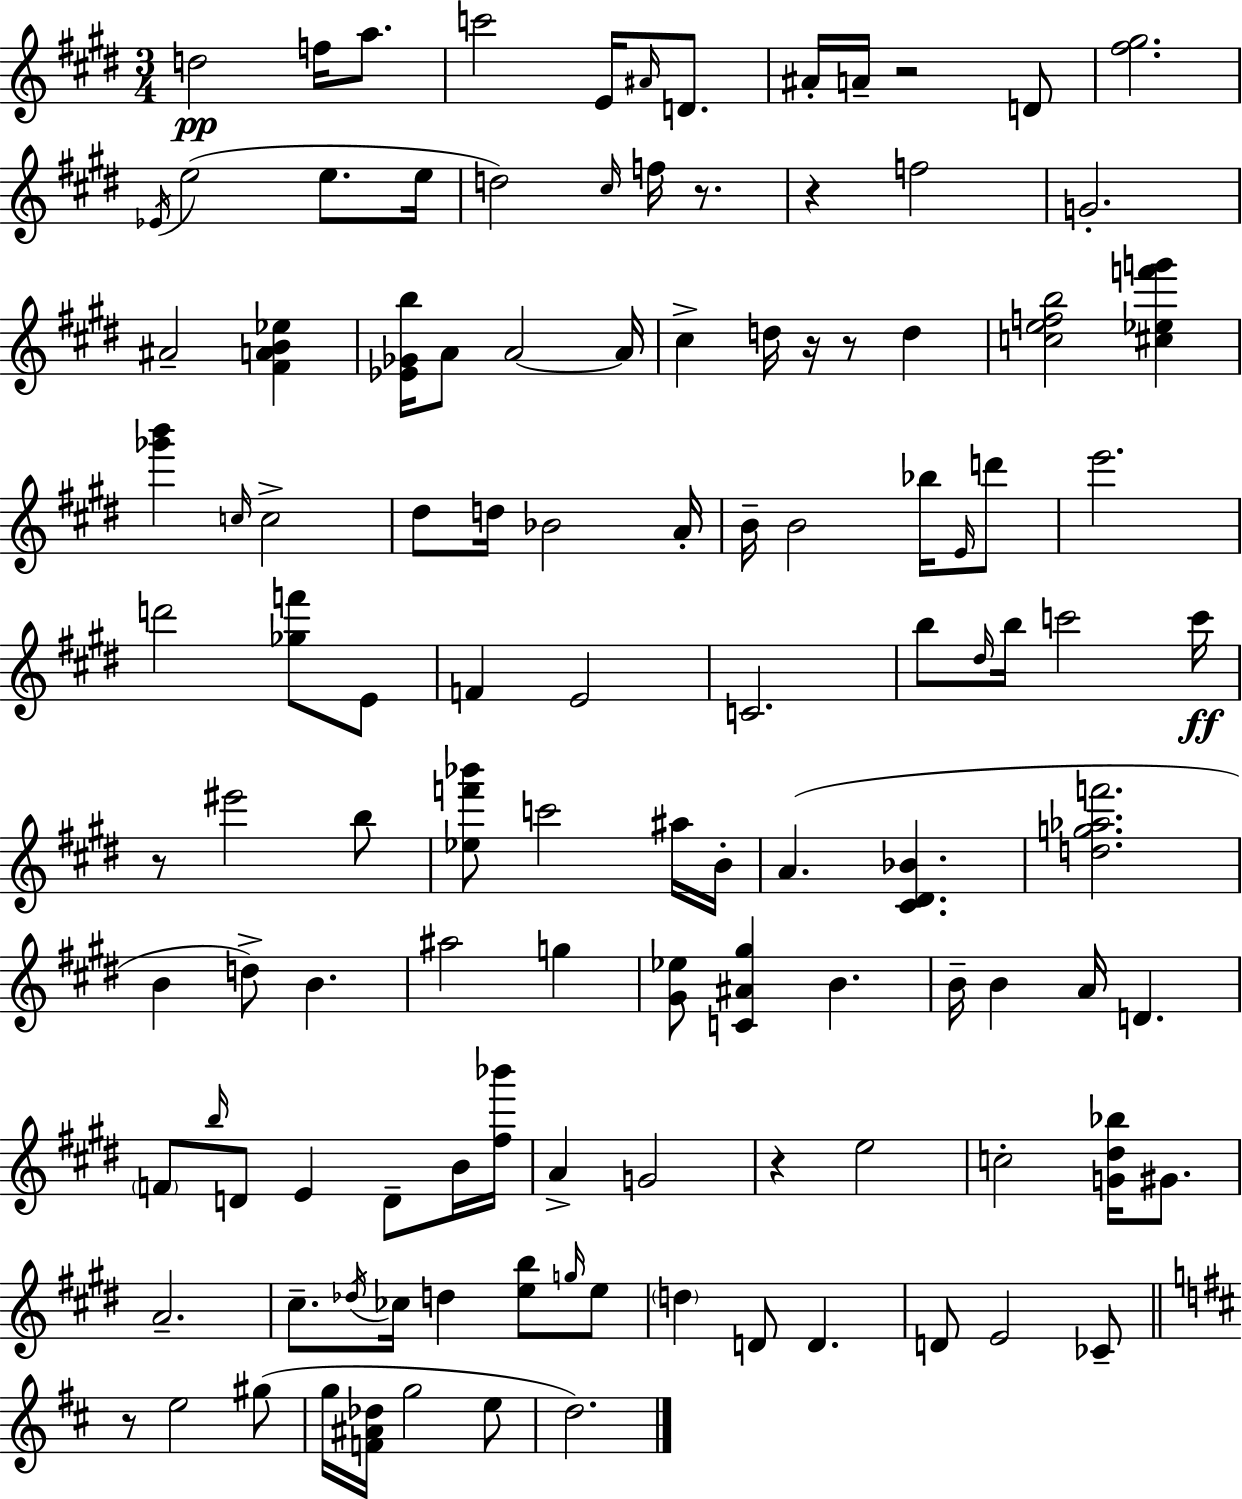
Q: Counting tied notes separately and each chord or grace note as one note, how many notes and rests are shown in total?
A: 118